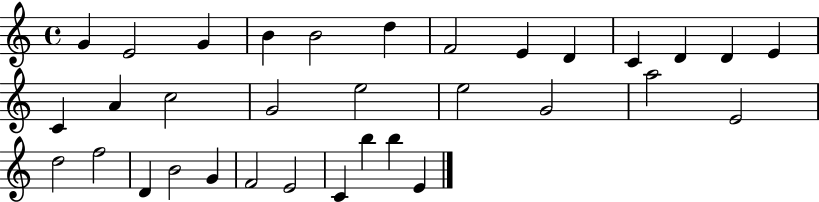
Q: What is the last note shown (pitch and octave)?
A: E4